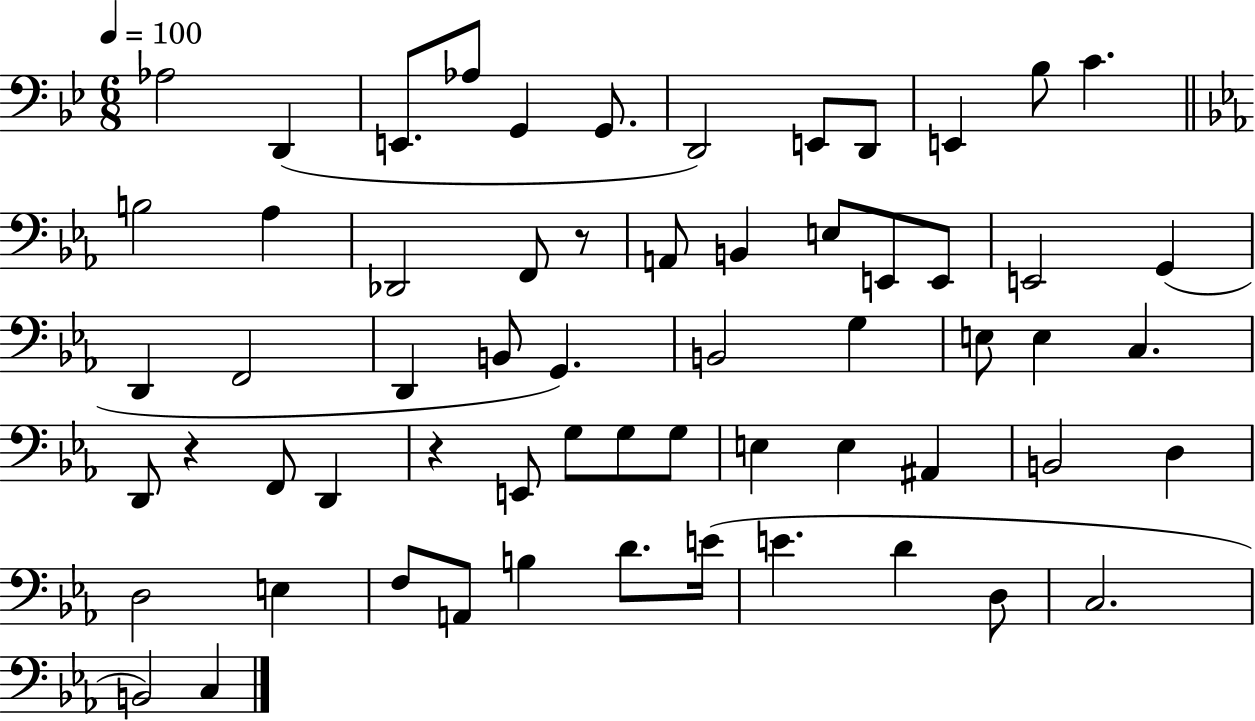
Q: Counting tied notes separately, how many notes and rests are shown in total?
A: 61